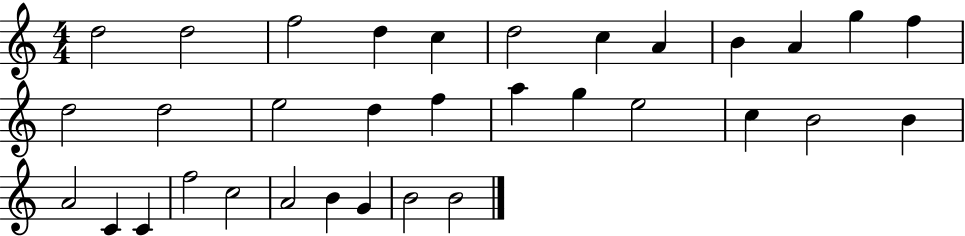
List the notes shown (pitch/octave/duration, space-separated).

D5/h D5/h F5/h D5/q C5/q D5/h C5/q A4/q B4/q A4/q G5/q F5/q D5/h D5/h E5/h D5/q F5/q A5/q G5/q E5/h C5/q B4/h B4/q A4/h C4/q C4/q F5/h C5/h A4/h B4/q G4/q B4/h B4/h